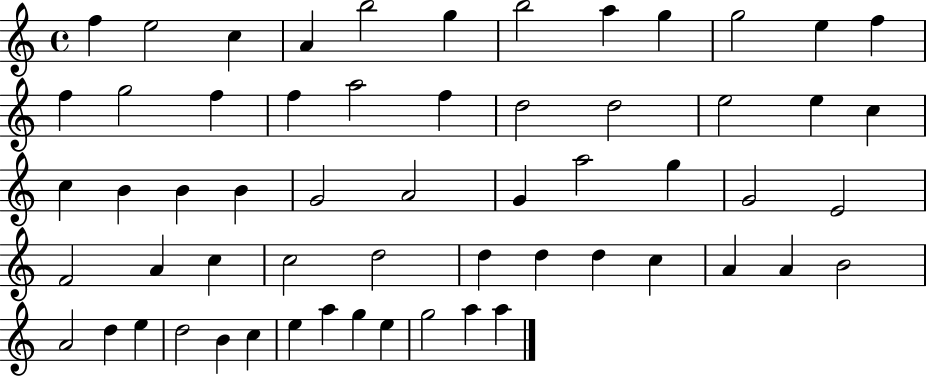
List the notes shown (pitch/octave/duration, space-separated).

F5/q E5/h C5/q A4/q B5/h G5/q B5/h A5/q G5/q G5/h E5/q F5/q F5/q G5/h F5/q F5/q A5/h F5/q D5/h D5/h E5/h E5/q C5/q C5/q B4/q B4/q B4/q G4/h A4/h G4/q A5/h G5/q G4/h E4/h F4/h A4/q C5/q C5/h D5/h D5/q D5/q D5/q C5/q A4/q A4/q B4/h A4/h D5/q E5/q D5/h B4/q C5/q E5/q A5/q G5/q E5/q G5/h A5/q A5/q